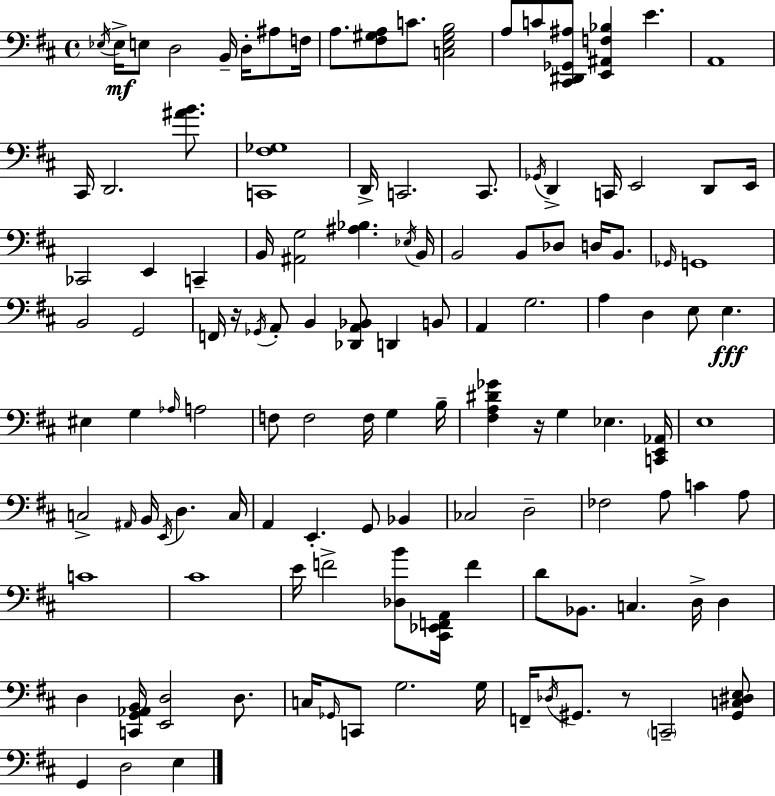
{
  \clef bass
  \time 4/4
  \defaultTimeSignature
  \key d \major
  \acciaccatura { ees16 }\mf ees16-> e8 d2 b,16-- d16-. ais8 f16 | a8. <fis gis a>8 c'8. <c e gis b>2 | a8 c'8 <cis, dis, ges, ais>8 <e, ais, f bes>4 e'4. | a,1 | \break cis,16 d,2. <ais' b'>8. | <c, fis ges>1 | d,16-> c,2. c,8. | \acciaccatura { ges,16 } d,4-> c,16 e,2 d,8 e,16 | \break ces,2 e,4 c,4-- | b,16 <ais, g>2 <ais bes>4. \acciaccatura { ees16 } b,16 | b,2 b,8 des8 d16 b,8. | \grace { ges,16 } g,1 | \break b,2 g,2 | f,16 r16 \acciaccatura { ges,16 } a,8-. b,4 <des, a, bes,>8 d,4 b,8 | a,4 g2. | a4 d4 e8 e4.\fff | \break eis4 g4 \grace { aes16 } a2 | f8 f2 f16 g4 b16-- | <fis a dis' ges'>4 r16 g4 ees4. <c, e, aes,>16 | e1 | \break c2-> \grace { ais,16 } b,16 \acciaccatura { e,16 } d4. c16 | a,4 e,4.-. g,8 bes,4 | ces2 d2-- | fes2 a8 c'4 a8 | \break c'1 | cis'1 | e'16 f'2-> <des b'>8 <cis, ees, f, a,>16 f'4 | d'8 bes,8. c4. d16-> d4 | \break d4 <c, g, aes, b,>16 <e, d>2 d8. | c16 \grace { ges,16 } c,8 g2. g16 | f,16-- \acciaccatura { des16 } gis,8. r8 \parenthesize c,2-- <gis, c dis e>8 | g,4 d2 e4 | \break \bar "|."
}